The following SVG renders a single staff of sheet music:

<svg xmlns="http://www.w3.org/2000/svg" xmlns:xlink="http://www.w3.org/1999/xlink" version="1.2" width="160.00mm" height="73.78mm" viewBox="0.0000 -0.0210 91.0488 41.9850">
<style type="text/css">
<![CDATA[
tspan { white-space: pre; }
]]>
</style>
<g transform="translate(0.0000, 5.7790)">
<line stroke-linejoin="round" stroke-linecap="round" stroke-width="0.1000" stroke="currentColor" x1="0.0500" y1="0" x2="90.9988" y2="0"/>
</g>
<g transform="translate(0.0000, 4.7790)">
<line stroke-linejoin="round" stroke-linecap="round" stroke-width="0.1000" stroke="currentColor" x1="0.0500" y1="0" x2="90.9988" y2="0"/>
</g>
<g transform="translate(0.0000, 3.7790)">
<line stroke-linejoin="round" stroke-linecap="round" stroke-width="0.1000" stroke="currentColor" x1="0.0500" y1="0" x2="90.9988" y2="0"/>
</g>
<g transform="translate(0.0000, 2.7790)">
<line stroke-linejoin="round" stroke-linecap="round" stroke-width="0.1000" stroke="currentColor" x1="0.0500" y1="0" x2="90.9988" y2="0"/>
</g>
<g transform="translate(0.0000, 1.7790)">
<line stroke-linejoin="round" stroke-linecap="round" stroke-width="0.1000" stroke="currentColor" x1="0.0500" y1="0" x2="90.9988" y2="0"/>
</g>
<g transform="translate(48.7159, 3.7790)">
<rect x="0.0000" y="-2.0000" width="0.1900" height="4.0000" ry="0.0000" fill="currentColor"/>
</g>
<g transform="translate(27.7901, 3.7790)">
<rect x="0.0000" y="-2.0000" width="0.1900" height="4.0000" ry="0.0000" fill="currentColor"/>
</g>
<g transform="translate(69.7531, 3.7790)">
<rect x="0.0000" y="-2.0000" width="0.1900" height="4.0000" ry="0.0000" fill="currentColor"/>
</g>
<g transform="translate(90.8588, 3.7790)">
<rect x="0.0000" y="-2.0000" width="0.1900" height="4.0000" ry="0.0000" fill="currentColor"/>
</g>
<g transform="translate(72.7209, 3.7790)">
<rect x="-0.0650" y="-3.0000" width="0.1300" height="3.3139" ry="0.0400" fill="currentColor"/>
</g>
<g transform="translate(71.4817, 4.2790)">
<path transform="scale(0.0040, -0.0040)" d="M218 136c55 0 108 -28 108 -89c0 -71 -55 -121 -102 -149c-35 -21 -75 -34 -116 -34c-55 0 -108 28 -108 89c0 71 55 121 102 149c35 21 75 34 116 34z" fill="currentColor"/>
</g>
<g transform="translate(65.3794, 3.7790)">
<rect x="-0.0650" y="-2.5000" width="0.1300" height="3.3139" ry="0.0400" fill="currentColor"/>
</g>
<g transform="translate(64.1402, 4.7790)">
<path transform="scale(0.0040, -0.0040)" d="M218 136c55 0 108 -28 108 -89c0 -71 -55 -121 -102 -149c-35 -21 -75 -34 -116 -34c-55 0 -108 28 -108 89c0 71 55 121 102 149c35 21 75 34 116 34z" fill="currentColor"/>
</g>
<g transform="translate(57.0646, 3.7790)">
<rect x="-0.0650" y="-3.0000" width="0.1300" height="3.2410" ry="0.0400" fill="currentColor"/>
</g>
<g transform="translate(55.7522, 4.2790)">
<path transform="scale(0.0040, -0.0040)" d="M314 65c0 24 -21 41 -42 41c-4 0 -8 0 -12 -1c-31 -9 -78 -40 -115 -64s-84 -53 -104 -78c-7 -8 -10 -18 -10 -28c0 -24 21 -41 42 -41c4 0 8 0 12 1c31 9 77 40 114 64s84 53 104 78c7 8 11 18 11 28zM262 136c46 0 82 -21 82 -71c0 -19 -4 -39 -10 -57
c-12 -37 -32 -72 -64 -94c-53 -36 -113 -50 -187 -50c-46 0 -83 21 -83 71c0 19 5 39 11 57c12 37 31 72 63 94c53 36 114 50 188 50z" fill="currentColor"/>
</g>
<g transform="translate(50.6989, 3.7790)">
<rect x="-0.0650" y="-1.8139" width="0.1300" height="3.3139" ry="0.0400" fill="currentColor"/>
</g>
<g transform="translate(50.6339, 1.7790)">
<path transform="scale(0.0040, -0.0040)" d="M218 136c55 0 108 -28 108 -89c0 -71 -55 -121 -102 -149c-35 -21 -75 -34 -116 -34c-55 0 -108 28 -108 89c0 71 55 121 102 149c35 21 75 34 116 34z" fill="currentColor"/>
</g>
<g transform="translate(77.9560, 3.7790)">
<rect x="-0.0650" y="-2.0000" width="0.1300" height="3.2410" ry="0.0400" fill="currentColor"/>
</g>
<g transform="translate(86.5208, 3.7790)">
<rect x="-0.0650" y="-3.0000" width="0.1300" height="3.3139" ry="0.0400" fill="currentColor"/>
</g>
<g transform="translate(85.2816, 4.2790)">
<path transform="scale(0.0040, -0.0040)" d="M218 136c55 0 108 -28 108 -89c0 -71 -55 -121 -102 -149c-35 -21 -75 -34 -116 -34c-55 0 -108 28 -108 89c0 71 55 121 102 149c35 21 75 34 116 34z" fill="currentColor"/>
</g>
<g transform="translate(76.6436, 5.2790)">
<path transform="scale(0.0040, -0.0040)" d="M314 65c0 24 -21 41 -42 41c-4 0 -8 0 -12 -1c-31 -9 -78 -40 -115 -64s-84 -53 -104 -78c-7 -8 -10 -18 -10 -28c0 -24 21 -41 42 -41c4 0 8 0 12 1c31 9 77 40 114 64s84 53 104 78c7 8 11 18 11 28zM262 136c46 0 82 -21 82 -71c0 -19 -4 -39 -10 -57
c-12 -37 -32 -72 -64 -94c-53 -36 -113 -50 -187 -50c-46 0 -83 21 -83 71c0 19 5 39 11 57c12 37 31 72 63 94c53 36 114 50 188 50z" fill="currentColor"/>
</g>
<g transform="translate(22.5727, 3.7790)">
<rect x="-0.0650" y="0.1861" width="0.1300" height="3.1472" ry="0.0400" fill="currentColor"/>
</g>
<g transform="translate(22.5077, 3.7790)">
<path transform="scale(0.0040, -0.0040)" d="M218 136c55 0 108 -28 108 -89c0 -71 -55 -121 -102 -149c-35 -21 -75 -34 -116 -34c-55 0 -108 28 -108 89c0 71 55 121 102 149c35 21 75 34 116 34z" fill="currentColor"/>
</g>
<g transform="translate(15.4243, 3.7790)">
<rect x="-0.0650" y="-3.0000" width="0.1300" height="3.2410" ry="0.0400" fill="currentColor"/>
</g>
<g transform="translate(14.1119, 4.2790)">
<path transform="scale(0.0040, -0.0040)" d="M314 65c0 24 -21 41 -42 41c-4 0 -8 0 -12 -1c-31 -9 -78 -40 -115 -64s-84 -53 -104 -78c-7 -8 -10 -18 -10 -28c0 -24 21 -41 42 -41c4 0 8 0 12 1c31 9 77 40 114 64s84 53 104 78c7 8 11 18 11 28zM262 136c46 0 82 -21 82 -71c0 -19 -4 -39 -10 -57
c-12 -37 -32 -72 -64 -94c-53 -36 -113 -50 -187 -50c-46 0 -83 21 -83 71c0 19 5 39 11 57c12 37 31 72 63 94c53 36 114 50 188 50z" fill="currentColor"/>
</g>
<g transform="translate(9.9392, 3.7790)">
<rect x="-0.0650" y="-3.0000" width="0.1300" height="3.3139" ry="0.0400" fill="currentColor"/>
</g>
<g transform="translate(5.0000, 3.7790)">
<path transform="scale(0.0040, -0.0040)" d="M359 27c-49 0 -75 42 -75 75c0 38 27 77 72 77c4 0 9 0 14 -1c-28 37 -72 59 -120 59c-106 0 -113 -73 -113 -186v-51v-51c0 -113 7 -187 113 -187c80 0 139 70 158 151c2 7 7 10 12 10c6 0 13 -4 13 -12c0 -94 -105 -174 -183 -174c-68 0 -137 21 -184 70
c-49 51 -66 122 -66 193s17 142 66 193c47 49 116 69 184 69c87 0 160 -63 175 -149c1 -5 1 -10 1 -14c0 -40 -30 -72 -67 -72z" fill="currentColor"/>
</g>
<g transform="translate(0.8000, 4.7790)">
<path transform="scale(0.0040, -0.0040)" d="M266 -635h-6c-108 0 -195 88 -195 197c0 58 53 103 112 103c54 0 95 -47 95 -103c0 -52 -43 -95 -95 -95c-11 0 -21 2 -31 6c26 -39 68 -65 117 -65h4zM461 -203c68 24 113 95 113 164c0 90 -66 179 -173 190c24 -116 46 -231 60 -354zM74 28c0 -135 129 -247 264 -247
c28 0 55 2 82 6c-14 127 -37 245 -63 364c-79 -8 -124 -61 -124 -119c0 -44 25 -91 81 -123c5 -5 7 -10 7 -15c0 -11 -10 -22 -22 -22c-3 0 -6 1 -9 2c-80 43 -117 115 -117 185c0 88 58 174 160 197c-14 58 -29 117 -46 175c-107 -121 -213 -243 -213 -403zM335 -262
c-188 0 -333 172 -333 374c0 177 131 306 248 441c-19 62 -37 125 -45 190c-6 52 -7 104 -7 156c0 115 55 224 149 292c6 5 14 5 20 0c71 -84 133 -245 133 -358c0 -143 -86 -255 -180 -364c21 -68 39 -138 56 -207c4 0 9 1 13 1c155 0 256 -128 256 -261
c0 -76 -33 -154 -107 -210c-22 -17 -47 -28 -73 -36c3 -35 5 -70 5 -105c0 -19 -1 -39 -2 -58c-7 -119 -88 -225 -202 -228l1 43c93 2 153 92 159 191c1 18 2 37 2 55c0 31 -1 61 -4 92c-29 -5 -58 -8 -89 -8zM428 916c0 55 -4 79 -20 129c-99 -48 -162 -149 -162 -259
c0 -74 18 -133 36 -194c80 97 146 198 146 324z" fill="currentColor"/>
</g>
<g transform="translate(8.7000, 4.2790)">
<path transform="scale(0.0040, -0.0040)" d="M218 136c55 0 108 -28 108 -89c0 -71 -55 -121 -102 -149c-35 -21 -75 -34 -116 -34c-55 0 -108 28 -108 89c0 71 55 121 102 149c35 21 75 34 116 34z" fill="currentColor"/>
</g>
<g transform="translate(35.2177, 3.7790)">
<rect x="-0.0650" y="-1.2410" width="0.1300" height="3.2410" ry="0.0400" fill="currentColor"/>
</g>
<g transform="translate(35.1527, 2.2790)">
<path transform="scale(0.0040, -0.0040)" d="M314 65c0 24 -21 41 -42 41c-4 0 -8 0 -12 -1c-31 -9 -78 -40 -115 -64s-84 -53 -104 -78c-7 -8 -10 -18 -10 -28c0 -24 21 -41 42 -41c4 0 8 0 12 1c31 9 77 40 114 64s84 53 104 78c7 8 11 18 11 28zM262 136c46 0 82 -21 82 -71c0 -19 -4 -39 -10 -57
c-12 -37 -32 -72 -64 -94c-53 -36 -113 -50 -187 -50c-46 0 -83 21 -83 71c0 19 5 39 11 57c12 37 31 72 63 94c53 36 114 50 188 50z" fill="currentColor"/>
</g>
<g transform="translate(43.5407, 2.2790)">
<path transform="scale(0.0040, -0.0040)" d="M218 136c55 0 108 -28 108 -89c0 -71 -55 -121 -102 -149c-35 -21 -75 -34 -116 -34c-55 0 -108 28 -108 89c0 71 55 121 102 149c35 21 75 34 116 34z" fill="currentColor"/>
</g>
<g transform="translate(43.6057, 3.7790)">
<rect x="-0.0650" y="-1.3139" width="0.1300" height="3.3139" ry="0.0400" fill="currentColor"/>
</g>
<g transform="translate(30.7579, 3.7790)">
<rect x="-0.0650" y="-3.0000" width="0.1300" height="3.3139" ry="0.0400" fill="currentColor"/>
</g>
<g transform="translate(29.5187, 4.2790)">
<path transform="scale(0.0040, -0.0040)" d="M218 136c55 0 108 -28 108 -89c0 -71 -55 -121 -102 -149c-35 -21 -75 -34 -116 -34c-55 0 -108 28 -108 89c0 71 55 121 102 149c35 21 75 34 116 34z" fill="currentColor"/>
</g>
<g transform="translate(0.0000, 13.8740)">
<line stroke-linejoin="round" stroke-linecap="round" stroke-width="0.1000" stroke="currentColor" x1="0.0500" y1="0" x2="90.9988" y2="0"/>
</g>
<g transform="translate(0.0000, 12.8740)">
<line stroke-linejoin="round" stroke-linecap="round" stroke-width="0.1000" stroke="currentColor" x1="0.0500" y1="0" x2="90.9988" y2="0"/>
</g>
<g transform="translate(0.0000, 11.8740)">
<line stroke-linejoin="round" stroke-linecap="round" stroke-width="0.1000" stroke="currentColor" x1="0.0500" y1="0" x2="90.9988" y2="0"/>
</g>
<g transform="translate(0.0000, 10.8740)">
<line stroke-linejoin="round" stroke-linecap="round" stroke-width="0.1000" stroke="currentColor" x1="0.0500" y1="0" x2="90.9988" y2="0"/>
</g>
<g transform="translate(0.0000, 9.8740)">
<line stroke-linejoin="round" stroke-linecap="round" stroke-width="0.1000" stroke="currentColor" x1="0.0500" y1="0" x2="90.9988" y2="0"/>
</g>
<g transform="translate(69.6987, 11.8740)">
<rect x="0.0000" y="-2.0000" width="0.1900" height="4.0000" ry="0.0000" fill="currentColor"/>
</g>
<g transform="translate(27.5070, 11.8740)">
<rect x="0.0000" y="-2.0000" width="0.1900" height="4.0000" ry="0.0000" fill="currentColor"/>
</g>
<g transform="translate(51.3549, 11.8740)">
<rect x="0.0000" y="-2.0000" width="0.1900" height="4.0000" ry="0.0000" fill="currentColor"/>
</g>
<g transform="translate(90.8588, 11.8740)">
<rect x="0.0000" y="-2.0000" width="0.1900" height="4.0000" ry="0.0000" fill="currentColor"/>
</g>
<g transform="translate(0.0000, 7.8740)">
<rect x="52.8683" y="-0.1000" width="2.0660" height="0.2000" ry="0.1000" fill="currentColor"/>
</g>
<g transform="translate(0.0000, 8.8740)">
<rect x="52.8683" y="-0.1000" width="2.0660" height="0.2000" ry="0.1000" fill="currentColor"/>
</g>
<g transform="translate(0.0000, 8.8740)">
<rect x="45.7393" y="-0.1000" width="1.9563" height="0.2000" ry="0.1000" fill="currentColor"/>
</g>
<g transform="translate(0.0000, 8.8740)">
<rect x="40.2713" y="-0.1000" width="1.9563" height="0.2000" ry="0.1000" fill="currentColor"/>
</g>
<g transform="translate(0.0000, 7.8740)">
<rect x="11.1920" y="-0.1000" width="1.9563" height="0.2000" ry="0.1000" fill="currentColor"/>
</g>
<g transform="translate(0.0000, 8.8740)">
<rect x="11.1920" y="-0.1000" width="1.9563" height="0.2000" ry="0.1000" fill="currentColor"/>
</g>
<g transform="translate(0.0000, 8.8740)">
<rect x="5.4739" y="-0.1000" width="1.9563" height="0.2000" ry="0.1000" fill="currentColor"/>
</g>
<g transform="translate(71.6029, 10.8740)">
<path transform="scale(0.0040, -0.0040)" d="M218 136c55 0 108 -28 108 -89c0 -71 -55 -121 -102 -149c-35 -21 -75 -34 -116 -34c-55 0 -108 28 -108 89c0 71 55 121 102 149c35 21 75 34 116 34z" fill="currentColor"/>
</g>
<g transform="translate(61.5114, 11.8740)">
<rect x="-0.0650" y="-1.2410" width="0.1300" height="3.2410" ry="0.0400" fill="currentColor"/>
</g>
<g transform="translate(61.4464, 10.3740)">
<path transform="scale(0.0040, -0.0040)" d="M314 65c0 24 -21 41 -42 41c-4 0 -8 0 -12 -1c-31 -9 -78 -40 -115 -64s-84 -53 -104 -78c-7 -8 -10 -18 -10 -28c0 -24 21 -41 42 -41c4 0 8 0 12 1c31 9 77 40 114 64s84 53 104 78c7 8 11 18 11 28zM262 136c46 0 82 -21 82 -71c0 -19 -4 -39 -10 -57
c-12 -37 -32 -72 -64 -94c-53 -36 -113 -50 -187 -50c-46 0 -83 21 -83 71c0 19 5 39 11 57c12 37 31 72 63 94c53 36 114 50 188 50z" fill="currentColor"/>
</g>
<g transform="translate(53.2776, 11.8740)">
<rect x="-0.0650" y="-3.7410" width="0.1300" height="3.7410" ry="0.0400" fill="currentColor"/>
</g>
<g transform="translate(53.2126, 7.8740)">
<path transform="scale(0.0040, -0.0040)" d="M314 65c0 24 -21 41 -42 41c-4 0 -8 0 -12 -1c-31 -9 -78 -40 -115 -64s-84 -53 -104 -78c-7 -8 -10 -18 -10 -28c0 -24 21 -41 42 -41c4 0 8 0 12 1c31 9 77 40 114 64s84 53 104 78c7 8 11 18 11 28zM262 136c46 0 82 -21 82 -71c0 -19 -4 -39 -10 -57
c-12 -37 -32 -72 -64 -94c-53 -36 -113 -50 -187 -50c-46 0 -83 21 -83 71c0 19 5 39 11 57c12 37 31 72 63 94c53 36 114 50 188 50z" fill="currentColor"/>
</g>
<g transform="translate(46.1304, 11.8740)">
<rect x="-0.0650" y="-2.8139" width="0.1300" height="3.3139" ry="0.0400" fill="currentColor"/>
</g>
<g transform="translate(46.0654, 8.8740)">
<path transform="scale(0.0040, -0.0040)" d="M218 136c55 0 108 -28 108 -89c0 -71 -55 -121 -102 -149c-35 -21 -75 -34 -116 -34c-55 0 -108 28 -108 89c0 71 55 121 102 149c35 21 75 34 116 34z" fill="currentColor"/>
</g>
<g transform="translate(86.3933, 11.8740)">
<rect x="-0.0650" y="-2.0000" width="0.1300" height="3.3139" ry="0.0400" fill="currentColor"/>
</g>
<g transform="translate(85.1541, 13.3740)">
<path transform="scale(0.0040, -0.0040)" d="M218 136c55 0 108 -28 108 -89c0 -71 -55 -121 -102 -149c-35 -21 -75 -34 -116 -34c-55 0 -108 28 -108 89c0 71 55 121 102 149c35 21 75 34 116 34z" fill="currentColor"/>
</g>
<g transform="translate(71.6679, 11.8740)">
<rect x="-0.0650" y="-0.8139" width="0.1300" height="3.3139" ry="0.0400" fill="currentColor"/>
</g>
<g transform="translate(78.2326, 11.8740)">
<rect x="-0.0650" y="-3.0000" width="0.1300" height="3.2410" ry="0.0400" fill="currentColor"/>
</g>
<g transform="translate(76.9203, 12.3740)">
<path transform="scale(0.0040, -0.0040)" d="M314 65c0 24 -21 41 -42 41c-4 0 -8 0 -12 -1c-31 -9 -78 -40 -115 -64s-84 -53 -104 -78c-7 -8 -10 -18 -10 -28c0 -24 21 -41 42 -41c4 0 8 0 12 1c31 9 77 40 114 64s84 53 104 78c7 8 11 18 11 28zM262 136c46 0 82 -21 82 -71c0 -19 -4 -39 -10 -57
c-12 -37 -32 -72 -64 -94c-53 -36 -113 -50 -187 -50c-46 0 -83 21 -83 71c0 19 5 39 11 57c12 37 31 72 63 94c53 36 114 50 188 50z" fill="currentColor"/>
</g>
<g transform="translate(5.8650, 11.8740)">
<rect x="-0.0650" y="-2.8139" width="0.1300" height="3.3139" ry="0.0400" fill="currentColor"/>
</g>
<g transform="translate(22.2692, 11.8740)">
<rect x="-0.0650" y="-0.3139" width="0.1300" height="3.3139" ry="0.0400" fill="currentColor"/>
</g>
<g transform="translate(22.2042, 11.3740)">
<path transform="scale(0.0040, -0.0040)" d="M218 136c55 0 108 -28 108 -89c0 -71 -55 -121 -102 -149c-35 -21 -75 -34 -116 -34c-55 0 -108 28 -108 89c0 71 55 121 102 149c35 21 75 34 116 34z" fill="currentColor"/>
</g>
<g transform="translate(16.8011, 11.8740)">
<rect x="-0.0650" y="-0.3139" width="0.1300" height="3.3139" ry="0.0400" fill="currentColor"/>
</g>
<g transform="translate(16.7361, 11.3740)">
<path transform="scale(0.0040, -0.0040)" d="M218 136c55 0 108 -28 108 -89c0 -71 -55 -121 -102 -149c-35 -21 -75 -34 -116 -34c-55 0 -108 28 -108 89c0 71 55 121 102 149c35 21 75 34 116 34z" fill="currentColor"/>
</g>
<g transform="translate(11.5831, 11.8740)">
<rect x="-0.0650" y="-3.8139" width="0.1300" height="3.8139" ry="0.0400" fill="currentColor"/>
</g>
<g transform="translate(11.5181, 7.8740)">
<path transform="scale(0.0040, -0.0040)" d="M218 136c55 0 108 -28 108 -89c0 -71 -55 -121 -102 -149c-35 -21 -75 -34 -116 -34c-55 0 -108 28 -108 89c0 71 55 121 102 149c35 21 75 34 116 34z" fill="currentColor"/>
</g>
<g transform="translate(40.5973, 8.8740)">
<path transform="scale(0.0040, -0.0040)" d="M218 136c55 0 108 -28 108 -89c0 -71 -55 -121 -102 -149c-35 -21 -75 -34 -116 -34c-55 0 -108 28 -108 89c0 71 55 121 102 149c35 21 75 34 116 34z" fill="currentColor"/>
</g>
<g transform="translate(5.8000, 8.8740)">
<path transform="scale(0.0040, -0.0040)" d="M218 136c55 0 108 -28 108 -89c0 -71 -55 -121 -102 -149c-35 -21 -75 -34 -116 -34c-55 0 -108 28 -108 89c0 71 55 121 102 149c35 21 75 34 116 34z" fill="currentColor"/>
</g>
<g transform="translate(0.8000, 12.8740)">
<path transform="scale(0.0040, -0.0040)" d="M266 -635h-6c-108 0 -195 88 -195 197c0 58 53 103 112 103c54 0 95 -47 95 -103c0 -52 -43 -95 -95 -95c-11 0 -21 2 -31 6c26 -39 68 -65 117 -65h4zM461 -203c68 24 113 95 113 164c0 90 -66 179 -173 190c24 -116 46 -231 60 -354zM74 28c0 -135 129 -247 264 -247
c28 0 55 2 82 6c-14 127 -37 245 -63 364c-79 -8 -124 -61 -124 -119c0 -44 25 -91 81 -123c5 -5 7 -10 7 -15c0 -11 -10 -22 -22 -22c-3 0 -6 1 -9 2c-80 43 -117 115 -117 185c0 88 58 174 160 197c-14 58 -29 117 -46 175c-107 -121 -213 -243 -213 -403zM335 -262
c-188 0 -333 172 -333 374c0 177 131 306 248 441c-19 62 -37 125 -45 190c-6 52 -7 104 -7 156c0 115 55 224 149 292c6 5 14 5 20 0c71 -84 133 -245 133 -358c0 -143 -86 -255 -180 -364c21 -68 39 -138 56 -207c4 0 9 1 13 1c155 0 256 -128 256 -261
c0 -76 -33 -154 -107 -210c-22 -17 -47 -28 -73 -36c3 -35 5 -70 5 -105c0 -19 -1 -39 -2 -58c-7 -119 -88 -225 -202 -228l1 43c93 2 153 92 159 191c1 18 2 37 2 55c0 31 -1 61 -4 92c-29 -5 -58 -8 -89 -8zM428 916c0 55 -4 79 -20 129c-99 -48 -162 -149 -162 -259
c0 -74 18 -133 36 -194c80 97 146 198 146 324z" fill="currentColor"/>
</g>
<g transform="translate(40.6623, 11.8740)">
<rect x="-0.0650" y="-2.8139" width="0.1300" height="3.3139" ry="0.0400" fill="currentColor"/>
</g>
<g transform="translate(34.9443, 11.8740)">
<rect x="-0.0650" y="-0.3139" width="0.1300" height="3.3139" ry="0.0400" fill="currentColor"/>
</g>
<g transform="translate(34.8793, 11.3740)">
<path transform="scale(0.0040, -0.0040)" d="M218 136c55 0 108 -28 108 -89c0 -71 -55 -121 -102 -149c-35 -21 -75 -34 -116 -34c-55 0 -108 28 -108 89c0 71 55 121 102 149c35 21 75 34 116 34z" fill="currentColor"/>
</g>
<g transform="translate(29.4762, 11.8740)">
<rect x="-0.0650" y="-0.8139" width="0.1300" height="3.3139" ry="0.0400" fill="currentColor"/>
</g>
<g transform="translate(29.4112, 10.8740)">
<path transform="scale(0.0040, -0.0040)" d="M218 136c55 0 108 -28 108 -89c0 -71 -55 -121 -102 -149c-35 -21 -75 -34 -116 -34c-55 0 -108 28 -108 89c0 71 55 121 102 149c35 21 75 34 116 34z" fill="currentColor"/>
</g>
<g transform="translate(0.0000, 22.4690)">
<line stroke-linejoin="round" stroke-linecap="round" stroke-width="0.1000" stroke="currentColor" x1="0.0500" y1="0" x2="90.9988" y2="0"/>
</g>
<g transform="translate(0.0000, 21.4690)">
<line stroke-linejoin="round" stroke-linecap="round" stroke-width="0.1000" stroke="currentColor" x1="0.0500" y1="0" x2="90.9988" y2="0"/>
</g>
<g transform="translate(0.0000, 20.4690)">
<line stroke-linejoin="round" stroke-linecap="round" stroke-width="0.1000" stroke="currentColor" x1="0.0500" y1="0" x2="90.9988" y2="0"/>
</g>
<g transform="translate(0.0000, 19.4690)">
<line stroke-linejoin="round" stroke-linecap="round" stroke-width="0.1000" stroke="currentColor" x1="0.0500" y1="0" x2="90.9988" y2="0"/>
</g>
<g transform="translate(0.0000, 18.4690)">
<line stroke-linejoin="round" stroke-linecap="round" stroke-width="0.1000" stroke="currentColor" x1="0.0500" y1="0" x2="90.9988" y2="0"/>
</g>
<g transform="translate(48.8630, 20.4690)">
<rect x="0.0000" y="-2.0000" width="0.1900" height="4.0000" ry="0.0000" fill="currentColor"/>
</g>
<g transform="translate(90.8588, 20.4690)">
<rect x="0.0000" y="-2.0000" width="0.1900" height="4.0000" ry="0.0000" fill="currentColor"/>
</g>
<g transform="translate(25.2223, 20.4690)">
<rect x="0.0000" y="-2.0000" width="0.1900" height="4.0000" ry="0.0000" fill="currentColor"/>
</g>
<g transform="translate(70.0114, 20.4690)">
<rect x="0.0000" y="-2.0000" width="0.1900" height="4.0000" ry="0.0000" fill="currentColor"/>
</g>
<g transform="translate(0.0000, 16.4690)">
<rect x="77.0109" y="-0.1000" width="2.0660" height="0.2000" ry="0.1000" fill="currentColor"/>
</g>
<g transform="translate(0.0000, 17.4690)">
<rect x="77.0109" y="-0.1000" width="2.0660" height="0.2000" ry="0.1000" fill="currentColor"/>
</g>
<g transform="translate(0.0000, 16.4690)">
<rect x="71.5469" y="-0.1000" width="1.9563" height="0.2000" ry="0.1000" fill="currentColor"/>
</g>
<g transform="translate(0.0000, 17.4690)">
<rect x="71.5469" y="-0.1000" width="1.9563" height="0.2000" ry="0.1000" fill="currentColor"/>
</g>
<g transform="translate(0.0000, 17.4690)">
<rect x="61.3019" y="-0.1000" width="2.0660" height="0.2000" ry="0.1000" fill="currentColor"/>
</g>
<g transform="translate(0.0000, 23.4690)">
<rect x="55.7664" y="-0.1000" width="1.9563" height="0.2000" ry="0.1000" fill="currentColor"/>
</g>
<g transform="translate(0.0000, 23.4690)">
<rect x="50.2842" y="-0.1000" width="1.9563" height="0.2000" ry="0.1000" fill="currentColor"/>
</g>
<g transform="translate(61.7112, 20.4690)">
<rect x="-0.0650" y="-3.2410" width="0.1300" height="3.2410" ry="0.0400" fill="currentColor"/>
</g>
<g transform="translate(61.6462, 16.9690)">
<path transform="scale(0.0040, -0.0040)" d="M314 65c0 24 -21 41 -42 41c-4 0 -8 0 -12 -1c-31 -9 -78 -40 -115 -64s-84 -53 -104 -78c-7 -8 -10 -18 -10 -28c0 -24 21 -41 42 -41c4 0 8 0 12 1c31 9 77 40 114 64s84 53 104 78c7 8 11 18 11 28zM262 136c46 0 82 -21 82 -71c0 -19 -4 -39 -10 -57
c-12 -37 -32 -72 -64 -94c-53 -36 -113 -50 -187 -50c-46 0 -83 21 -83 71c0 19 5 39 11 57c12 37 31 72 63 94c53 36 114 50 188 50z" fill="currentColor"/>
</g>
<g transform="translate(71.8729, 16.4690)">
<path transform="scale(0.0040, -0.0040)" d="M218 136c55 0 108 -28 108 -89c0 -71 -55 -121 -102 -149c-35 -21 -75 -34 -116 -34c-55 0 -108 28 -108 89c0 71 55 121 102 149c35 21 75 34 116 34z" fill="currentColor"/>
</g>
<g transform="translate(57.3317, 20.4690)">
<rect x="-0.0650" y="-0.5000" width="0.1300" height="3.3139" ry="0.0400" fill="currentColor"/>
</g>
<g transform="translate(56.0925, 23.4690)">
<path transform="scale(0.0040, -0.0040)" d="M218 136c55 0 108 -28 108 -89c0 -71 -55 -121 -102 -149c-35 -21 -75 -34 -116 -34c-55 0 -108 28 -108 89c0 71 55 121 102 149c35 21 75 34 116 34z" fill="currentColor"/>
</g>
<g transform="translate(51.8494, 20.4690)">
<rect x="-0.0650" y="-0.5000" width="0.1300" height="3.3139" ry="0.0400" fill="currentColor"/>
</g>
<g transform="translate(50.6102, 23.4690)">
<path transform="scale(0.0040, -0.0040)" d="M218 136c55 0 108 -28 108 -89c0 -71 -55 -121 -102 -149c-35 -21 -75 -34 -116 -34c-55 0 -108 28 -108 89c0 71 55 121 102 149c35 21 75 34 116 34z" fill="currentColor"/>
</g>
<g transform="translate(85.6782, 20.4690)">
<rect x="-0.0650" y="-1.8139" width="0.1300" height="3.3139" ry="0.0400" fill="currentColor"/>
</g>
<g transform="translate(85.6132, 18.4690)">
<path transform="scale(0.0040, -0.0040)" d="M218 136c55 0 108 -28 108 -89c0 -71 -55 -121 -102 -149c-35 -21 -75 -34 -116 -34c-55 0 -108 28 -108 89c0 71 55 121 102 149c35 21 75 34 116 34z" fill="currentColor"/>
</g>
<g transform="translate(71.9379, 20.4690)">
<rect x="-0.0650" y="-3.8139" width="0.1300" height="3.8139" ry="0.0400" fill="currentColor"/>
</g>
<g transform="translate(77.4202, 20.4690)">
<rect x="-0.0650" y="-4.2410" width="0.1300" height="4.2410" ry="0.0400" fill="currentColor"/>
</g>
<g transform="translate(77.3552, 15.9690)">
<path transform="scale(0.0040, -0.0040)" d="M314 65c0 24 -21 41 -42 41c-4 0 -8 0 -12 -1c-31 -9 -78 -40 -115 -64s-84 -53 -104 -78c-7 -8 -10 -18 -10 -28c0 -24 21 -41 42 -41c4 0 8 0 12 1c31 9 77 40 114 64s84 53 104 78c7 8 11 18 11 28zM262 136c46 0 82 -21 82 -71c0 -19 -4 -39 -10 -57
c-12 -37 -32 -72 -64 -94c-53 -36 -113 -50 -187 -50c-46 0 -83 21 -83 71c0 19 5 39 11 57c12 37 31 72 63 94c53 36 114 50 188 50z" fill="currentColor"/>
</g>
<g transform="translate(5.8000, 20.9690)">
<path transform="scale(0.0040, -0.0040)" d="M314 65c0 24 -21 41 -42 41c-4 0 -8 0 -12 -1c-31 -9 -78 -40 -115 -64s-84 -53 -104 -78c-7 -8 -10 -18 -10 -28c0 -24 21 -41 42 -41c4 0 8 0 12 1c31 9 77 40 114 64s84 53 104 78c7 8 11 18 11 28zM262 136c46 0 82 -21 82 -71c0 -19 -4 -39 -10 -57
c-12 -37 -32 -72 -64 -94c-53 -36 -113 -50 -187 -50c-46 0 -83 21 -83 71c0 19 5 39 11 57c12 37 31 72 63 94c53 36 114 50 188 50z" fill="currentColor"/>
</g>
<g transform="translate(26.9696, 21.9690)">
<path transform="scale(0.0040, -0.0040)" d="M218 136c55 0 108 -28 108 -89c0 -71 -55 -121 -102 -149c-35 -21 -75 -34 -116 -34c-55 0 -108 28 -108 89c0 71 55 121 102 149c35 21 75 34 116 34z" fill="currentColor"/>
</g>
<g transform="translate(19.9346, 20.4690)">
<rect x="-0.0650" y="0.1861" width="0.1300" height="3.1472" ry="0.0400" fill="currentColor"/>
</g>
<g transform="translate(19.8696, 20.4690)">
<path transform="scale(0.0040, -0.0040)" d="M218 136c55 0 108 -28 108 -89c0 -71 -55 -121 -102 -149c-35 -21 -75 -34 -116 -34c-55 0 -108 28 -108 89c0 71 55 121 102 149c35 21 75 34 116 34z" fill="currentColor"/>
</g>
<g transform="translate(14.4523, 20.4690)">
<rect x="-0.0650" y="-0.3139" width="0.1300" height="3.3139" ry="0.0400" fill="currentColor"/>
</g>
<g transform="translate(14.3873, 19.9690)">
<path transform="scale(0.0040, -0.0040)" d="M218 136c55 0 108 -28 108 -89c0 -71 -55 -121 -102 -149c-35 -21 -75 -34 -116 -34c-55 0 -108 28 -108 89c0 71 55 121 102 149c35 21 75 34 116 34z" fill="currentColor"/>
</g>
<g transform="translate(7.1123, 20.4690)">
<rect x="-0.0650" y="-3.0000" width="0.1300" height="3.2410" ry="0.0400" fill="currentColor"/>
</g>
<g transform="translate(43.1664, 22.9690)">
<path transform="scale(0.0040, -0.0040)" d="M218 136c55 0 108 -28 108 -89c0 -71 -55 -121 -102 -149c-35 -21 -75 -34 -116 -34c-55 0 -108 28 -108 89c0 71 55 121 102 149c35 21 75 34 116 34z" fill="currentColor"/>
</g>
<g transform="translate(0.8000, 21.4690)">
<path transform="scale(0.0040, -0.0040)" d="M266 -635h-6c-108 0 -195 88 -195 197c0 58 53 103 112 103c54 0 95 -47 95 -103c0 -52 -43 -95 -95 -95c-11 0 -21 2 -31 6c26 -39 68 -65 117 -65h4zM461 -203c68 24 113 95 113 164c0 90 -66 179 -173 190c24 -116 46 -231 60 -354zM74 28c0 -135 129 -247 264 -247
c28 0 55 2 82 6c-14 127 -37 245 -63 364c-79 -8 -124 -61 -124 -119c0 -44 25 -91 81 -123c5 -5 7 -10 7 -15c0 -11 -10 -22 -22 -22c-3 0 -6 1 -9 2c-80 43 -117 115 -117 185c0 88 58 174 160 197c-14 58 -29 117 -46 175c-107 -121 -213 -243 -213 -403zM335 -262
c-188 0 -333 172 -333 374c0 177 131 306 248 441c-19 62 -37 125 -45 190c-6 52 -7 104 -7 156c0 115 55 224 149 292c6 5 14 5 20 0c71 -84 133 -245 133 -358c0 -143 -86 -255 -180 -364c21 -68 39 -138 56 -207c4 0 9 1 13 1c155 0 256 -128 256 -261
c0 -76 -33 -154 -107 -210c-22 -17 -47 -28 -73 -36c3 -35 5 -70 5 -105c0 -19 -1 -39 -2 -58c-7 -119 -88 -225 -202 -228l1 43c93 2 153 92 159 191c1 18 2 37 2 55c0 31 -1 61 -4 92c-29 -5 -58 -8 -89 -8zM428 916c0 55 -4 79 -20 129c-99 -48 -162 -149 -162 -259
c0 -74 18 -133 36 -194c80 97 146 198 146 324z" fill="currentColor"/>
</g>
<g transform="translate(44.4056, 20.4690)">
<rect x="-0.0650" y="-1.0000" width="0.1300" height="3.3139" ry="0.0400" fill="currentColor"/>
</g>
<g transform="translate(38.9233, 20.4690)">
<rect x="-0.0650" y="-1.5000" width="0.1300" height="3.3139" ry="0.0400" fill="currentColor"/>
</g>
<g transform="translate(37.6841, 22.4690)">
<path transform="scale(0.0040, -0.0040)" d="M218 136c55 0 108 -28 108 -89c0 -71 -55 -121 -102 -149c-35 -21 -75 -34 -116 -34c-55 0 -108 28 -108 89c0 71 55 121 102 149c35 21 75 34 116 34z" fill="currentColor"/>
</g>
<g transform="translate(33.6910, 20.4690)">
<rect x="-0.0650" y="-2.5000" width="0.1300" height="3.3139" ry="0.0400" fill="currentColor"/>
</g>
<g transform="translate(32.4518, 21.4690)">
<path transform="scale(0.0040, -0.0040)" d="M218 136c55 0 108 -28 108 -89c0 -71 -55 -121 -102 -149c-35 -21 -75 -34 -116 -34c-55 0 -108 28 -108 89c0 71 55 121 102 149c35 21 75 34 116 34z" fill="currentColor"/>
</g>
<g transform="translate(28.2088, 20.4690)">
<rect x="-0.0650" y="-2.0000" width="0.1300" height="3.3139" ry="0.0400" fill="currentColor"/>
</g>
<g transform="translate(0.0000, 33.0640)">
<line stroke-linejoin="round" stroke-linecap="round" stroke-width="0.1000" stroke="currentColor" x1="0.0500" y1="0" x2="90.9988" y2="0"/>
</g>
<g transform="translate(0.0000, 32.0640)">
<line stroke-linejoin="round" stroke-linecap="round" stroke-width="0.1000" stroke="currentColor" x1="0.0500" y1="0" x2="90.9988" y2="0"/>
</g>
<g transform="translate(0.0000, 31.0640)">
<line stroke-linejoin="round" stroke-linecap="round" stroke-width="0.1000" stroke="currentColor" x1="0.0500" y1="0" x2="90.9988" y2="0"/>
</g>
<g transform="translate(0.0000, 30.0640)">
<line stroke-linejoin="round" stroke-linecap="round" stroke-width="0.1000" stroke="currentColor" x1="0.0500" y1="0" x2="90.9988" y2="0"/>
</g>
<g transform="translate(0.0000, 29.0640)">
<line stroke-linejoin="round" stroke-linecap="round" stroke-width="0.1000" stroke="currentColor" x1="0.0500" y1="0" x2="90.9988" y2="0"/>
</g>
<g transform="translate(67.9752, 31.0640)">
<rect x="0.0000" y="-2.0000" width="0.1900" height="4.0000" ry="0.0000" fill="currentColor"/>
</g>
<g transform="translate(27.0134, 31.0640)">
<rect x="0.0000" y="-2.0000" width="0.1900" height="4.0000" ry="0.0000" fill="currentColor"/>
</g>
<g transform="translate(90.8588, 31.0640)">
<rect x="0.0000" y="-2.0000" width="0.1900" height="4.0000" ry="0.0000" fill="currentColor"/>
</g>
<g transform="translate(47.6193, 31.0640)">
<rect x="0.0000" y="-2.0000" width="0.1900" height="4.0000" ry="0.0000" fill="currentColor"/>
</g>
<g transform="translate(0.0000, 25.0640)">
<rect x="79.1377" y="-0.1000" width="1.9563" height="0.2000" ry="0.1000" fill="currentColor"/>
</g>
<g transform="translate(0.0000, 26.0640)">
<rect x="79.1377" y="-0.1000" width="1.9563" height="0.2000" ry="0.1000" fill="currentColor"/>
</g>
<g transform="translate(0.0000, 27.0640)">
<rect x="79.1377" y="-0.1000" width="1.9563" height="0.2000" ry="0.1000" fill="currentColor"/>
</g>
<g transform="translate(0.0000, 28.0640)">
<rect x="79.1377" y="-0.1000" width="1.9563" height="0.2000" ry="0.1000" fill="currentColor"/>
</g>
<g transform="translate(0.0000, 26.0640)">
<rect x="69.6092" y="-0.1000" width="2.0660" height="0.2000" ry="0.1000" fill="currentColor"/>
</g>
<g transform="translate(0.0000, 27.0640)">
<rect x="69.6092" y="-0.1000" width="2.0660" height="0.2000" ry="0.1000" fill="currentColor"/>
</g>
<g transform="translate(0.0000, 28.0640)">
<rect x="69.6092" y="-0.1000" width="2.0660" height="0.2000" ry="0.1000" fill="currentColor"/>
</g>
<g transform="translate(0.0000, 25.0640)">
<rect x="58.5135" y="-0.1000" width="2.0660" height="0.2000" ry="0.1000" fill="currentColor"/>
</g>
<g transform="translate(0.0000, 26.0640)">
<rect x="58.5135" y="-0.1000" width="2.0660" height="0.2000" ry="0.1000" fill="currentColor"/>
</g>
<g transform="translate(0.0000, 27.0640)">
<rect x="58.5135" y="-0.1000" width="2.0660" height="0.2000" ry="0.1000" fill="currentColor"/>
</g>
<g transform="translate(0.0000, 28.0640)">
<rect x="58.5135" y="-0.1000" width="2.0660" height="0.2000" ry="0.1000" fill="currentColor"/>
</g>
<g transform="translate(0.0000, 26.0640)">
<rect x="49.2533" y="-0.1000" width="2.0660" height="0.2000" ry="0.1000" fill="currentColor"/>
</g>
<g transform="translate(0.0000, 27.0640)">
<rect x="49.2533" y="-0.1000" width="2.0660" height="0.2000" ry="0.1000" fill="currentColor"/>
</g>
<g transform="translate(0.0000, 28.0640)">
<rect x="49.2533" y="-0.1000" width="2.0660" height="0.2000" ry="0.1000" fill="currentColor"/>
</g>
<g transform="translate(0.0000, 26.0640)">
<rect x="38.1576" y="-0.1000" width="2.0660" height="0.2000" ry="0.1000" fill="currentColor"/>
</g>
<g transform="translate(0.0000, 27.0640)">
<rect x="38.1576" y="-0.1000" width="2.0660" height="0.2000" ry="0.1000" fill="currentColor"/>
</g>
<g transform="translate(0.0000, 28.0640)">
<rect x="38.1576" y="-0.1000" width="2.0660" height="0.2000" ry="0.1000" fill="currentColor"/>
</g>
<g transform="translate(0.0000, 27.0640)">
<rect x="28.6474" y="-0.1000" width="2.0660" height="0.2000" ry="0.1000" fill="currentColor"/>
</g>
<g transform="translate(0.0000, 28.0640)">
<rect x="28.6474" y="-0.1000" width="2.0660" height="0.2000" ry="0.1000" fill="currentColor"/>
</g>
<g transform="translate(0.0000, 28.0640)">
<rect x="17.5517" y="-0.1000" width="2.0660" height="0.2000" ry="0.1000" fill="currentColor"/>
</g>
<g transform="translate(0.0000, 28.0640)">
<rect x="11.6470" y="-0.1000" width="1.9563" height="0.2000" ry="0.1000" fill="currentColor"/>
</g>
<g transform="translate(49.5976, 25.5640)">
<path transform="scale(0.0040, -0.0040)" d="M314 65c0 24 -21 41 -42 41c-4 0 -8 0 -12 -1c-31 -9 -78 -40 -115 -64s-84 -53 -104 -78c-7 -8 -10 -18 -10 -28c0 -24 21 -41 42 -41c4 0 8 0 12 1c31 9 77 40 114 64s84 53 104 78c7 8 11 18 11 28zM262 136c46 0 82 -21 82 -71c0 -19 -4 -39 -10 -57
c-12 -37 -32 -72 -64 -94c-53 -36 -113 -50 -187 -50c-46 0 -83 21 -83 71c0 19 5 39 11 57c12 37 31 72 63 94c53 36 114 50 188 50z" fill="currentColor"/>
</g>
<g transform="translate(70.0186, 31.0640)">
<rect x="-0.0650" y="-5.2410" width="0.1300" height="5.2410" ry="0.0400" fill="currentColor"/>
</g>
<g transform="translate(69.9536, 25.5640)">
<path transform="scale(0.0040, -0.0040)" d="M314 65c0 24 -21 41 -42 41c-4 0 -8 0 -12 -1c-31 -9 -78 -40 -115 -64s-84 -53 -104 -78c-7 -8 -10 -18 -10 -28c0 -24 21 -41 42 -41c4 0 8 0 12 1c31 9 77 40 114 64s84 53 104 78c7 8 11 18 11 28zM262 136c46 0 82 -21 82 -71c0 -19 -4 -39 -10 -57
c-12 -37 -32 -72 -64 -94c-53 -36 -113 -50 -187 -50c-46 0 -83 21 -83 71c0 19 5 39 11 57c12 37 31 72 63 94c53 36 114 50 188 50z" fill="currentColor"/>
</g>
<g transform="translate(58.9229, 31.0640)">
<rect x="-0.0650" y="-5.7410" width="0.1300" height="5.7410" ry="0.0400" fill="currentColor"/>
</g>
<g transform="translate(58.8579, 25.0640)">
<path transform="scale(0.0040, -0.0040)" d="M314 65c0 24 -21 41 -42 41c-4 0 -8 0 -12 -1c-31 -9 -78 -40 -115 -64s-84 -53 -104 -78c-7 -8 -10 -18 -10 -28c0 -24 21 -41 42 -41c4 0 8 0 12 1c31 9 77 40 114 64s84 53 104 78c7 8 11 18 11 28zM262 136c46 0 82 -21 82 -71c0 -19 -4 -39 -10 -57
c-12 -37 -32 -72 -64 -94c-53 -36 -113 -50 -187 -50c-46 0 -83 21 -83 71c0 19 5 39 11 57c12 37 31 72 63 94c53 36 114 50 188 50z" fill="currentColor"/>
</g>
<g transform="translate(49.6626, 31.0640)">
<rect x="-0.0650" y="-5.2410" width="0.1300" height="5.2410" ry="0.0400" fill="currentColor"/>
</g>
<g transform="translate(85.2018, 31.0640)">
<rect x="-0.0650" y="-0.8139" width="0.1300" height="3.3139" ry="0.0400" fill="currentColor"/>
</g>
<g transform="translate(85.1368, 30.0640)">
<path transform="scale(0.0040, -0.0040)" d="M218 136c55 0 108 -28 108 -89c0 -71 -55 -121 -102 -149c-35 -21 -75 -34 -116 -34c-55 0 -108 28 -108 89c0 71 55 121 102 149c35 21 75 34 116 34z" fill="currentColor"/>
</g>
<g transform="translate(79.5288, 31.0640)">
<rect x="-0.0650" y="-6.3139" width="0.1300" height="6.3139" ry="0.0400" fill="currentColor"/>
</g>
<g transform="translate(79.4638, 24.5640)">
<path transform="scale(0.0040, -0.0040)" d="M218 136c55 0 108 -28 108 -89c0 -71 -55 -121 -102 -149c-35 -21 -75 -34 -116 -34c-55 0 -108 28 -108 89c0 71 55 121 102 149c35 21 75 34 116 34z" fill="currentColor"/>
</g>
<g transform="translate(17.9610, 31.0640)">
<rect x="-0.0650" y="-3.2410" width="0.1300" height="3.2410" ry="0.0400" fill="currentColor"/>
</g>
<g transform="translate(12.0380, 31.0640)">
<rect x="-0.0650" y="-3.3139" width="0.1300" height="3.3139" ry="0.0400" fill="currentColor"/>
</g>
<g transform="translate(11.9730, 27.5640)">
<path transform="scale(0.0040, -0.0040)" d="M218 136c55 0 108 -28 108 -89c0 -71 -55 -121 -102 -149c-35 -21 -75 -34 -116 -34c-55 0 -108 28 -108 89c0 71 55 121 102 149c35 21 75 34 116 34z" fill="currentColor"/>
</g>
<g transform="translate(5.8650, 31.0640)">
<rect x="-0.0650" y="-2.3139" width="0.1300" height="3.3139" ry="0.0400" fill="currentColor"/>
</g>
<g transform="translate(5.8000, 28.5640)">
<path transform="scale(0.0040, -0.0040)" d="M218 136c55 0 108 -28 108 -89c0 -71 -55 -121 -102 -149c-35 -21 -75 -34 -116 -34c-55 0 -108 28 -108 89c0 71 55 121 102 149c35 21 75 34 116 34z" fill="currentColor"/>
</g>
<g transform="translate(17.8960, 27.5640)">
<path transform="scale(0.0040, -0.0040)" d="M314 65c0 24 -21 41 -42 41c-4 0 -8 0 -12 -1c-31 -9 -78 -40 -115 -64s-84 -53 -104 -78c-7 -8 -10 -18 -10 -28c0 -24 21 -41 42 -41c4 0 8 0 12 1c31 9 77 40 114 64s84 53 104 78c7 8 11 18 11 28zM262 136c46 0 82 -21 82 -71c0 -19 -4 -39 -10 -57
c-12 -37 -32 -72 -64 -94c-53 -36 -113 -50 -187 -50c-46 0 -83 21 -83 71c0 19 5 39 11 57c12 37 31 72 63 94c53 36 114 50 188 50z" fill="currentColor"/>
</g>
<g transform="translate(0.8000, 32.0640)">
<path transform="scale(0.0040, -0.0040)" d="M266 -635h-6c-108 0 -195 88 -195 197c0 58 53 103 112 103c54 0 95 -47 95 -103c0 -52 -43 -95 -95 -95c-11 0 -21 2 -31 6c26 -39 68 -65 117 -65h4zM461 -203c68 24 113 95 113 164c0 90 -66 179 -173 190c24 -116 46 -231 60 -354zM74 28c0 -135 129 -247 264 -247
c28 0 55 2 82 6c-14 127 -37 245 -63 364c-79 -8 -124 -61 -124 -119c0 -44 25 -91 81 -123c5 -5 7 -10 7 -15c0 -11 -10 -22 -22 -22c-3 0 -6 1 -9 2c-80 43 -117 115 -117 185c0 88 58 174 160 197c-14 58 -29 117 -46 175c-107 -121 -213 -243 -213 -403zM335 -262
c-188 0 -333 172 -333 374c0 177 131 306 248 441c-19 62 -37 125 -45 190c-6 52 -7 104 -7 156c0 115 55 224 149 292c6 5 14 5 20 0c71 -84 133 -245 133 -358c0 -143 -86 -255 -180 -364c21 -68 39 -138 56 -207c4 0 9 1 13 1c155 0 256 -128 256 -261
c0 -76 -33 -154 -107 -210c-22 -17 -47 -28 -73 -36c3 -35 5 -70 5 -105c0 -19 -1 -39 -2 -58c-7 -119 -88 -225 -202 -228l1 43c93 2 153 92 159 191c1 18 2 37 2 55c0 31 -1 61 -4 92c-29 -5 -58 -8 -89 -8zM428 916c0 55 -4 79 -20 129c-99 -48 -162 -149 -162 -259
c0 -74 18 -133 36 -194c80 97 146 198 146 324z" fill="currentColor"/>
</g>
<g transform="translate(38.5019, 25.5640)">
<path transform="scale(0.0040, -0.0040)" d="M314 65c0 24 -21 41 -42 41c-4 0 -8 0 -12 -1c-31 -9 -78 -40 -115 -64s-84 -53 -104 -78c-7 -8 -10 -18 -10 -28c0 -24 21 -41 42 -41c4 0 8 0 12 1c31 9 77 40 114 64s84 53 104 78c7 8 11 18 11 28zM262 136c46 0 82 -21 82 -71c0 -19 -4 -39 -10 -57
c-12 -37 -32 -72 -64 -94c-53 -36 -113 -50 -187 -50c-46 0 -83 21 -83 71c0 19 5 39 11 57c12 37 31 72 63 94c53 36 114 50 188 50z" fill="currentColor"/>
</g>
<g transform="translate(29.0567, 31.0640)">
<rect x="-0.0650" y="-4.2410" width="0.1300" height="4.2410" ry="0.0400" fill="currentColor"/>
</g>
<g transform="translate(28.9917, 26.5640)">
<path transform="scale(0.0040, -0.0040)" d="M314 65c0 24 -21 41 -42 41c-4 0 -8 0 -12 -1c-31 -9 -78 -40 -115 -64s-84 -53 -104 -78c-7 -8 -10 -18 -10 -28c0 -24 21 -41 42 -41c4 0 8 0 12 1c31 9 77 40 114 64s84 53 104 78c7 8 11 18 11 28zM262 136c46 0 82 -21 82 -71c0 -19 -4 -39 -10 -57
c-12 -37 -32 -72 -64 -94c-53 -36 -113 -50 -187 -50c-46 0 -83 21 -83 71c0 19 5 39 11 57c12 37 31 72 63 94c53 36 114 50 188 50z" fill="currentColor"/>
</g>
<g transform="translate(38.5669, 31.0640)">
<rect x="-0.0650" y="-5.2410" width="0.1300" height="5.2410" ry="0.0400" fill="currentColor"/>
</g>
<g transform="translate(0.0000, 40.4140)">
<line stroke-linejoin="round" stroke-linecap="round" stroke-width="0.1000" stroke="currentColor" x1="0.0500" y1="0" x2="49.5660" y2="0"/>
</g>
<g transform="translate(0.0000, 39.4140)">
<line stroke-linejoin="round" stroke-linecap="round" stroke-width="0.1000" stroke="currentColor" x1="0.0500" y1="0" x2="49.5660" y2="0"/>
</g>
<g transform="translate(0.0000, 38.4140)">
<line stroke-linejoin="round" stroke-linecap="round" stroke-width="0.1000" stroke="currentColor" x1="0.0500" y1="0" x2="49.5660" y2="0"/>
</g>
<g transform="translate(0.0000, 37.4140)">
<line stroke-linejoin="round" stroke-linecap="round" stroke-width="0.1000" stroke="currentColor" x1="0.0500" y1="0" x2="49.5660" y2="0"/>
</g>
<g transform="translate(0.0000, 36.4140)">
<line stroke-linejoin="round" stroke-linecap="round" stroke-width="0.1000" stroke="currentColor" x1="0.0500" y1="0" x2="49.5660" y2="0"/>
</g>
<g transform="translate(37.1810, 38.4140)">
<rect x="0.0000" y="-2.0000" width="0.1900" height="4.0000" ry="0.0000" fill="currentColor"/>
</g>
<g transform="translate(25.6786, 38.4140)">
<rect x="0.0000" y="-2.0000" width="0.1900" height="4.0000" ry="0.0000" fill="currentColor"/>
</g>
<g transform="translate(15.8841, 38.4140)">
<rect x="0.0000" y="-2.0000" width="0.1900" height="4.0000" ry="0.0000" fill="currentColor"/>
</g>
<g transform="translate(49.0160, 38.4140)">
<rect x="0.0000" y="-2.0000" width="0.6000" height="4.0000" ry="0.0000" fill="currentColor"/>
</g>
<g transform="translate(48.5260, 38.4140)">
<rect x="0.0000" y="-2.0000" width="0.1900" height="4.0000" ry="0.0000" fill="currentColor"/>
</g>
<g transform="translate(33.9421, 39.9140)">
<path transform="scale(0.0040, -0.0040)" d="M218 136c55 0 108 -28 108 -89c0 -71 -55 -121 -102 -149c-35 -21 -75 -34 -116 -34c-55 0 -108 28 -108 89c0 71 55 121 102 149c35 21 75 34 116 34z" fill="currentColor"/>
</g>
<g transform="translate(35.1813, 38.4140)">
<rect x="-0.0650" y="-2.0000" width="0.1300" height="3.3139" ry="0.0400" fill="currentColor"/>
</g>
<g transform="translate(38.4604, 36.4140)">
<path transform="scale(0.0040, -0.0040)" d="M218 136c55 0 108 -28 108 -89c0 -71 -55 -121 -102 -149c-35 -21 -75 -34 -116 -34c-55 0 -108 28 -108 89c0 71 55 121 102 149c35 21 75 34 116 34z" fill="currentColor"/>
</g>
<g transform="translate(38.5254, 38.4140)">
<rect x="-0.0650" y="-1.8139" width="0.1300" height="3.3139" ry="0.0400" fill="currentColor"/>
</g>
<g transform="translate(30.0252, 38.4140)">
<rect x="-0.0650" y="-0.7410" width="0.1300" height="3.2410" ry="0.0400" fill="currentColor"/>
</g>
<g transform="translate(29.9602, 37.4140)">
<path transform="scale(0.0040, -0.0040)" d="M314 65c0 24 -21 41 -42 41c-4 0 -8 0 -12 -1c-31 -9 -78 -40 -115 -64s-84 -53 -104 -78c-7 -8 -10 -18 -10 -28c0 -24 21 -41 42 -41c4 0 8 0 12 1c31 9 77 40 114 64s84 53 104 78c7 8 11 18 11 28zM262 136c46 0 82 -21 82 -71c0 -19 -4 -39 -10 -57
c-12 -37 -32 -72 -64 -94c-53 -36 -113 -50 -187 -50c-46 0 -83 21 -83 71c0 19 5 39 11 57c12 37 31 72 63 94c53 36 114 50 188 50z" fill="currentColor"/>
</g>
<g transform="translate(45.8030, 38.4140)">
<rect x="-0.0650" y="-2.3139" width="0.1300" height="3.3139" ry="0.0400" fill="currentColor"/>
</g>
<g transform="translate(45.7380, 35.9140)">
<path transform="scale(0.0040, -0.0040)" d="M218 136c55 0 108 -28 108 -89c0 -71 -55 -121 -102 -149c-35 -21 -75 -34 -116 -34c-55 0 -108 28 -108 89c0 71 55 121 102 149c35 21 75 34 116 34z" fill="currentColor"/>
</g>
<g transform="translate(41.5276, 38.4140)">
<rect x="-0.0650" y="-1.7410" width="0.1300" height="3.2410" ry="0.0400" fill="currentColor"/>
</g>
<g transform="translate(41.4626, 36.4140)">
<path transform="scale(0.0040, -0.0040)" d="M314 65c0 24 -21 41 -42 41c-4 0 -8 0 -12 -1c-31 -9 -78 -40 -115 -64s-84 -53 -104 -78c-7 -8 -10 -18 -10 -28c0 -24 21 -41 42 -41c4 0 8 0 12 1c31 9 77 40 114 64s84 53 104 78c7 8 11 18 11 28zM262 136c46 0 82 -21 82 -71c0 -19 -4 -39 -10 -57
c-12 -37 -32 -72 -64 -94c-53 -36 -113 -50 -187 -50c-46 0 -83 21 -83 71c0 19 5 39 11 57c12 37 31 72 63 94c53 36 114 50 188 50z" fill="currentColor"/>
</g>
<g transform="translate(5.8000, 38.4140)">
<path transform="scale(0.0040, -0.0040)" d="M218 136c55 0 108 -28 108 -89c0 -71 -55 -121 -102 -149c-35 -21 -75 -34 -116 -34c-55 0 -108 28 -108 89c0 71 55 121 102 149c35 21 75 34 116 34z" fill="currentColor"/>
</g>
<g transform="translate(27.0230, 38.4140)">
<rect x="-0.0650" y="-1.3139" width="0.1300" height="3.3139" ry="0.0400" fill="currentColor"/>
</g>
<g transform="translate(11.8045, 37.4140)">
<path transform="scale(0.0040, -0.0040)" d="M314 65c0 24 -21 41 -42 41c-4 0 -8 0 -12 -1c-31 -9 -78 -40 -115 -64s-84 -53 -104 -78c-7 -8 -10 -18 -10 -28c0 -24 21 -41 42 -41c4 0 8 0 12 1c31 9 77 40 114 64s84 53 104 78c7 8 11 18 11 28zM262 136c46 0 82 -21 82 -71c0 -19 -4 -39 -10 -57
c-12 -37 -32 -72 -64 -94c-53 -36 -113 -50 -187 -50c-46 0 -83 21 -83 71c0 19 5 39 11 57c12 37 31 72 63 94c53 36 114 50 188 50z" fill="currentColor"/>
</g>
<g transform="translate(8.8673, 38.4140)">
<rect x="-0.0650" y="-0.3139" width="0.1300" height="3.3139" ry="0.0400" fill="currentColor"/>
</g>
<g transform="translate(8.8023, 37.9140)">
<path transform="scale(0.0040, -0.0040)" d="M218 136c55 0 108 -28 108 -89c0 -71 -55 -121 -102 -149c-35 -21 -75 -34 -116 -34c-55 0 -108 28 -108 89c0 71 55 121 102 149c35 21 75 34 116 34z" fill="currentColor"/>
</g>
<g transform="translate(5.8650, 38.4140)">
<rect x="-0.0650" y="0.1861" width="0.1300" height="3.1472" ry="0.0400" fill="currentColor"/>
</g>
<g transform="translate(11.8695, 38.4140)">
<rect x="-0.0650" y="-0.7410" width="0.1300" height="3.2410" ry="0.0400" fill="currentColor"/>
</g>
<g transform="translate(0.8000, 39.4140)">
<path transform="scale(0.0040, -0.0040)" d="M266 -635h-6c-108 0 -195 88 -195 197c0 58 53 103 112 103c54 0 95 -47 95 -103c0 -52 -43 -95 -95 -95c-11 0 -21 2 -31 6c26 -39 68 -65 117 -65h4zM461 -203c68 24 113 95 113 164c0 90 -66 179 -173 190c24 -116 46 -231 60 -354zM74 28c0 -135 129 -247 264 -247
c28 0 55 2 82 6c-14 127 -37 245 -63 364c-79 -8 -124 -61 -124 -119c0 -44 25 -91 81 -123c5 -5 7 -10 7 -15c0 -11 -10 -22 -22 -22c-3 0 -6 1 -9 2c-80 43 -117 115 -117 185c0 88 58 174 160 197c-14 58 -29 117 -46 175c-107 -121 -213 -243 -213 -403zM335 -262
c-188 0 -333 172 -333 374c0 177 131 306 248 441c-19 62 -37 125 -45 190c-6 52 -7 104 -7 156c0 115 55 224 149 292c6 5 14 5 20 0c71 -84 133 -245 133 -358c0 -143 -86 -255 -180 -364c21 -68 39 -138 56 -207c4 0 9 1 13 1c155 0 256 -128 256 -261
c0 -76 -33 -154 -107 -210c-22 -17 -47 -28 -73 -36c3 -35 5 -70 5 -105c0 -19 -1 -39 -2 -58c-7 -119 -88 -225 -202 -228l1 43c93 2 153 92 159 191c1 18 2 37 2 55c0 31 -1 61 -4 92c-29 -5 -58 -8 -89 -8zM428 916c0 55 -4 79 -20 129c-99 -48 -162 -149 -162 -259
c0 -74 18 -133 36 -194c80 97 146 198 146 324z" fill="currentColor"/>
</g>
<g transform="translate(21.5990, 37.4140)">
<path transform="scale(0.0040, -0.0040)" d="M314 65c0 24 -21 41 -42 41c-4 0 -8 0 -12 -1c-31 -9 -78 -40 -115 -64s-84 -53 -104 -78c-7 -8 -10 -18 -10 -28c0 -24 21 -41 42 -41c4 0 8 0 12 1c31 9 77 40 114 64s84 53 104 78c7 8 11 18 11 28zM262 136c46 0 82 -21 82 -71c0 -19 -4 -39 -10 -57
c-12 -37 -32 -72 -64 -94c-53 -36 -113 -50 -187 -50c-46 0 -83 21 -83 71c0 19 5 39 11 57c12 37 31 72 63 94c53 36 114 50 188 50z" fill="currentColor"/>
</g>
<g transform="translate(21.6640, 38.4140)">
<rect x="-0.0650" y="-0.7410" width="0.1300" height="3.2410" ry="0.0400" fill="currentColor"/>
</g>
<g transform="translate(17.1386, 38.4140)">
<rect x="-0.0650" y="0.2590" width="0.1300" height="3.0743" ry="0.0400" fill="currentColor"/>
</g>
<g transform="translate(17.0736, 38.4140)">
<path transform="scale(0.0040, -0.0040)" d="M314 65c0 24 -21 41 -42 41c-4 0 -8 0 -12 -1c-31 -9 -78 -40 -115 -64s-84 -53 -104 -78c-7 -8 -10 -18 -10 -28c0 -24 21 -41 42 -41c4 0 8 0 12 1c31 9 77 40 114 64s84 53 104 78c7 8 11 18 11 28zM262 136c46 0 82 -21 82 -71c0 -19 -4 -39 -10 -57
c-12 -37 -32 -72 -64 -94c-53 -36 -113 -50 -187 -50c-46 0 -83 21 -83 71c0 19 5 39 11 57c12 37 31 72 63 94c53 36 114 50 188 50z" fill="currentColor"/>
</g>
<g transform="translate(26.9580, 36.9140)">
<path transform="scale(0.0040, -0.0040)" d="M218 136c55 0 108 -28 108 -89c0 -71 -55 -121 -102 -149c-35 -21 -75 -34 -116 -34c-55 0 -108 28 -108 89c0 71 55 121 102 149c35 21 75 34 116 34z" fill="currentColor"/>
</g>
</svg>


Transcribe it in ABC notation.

X:1
T:
M:C
L:1/8
K:C
A2 A4 B2 | A2 e4 e2 | f2 A4 G2 | A2 F4 A2 |
a2 c'2 c2 c2 | d2 c2 a2 a2 | c'4 e4 | d2 A4 F2 |
A4 c2 B2 | F2 G2 E2 D2 | C2 C2 b4 | c'2 d'4 f2 |
g2 b2 b4 | d'4 f'4 | f'4 g'4 | f'4 a'2 d2 |
B2 c2 d4 | B4 d4 | e2 d4 F2 | f2 f4 g2 |]